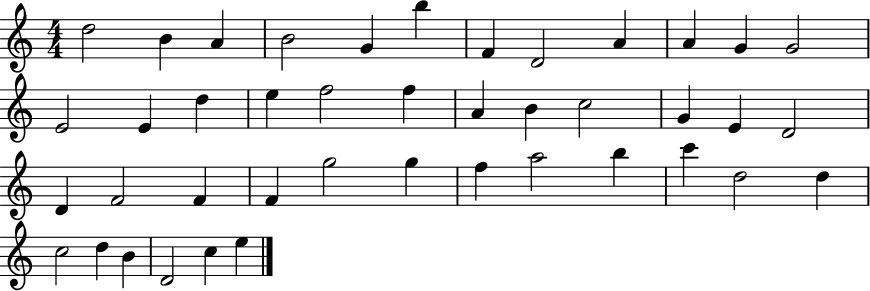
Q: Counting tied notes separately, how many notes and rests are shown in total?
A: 42